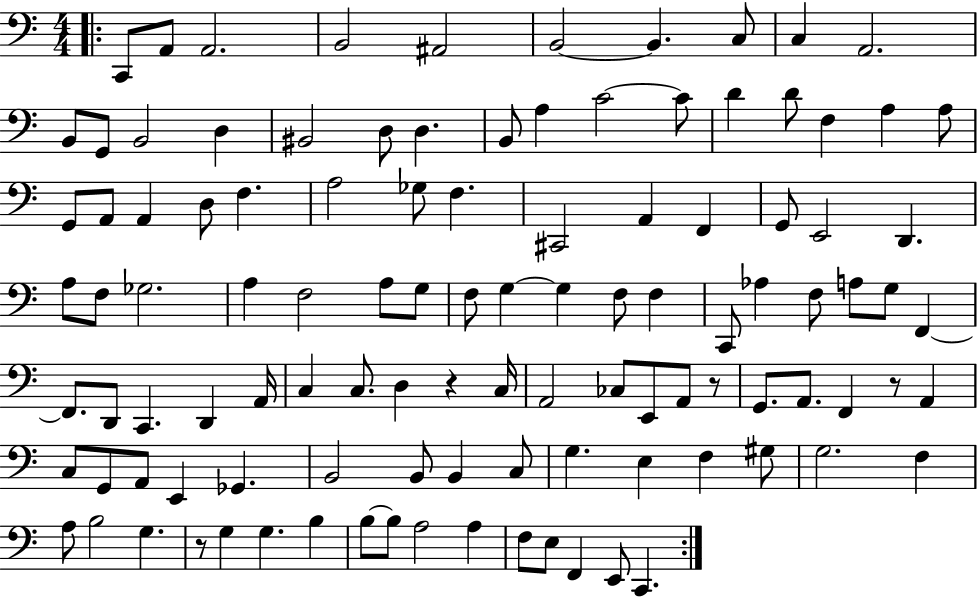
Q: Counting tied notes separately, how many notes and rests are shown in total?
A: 109